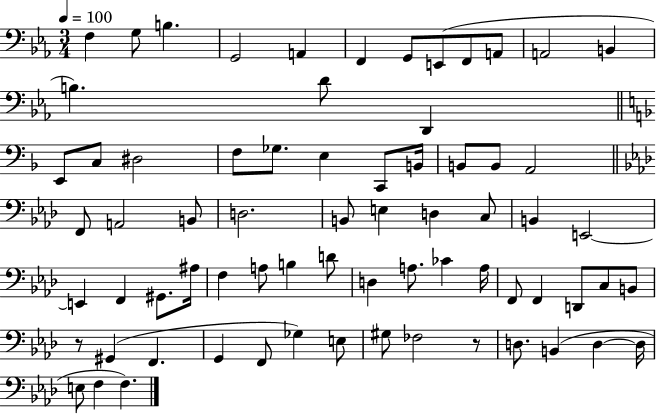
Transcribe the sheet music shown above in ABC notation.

X:1
T:
M:3/4
L:1/8
Q:1/4=100
K:Eb clef=bass
F,2 G, =B,3 | G,,4 =A,,2 | F,,2 G,, (=E,, F,, =A,, | =A,,4 =B,,2 |
=B,3) D D,,2 ||
K:F clef=bass
E,, C, ^D,4 | F, _G,3/2 E,2 C,, =B,,/2 | =B,, =B,, A,,4 ||
K:Fm clef=bass
F,, =A,,4 =B,, | =D,6 | =B,, =E,2 =D,2 C, | =B,,2 =E,,4- |
=E,,2 F,,2 ^G,,3/2 ^A,/2 | F,2 =A, =B,2 =D | =D,2 =A,3/2 _C2 =A,/2 | F,, F,,2 =D,, C, =B,, |
z (^G,,2 F,,3 | G,,2 F,, _G,2) =E, | ^G, _F,4 z | =D,3/2 (=B,,2 =D,2- =D,/2 |
=E, F,2 F,3) |]